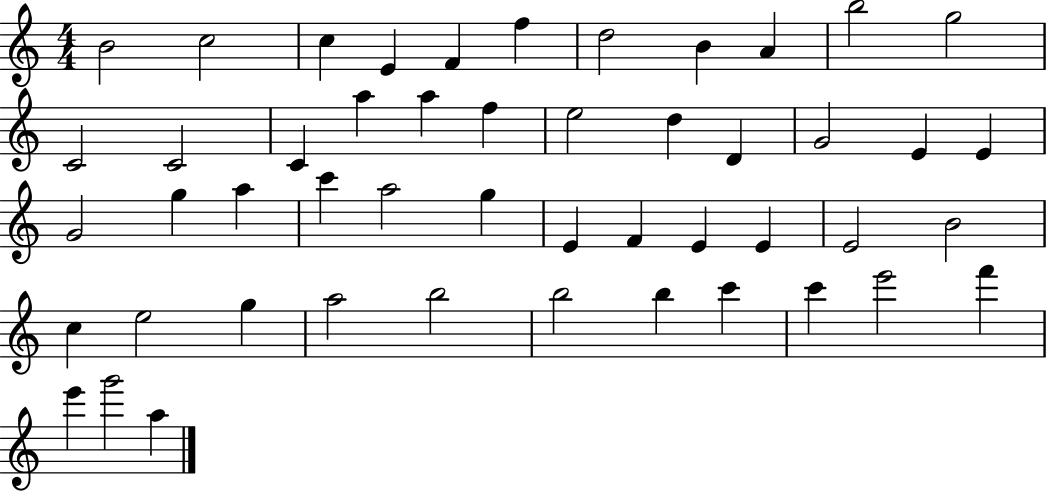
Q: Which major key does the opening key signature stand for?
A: C major